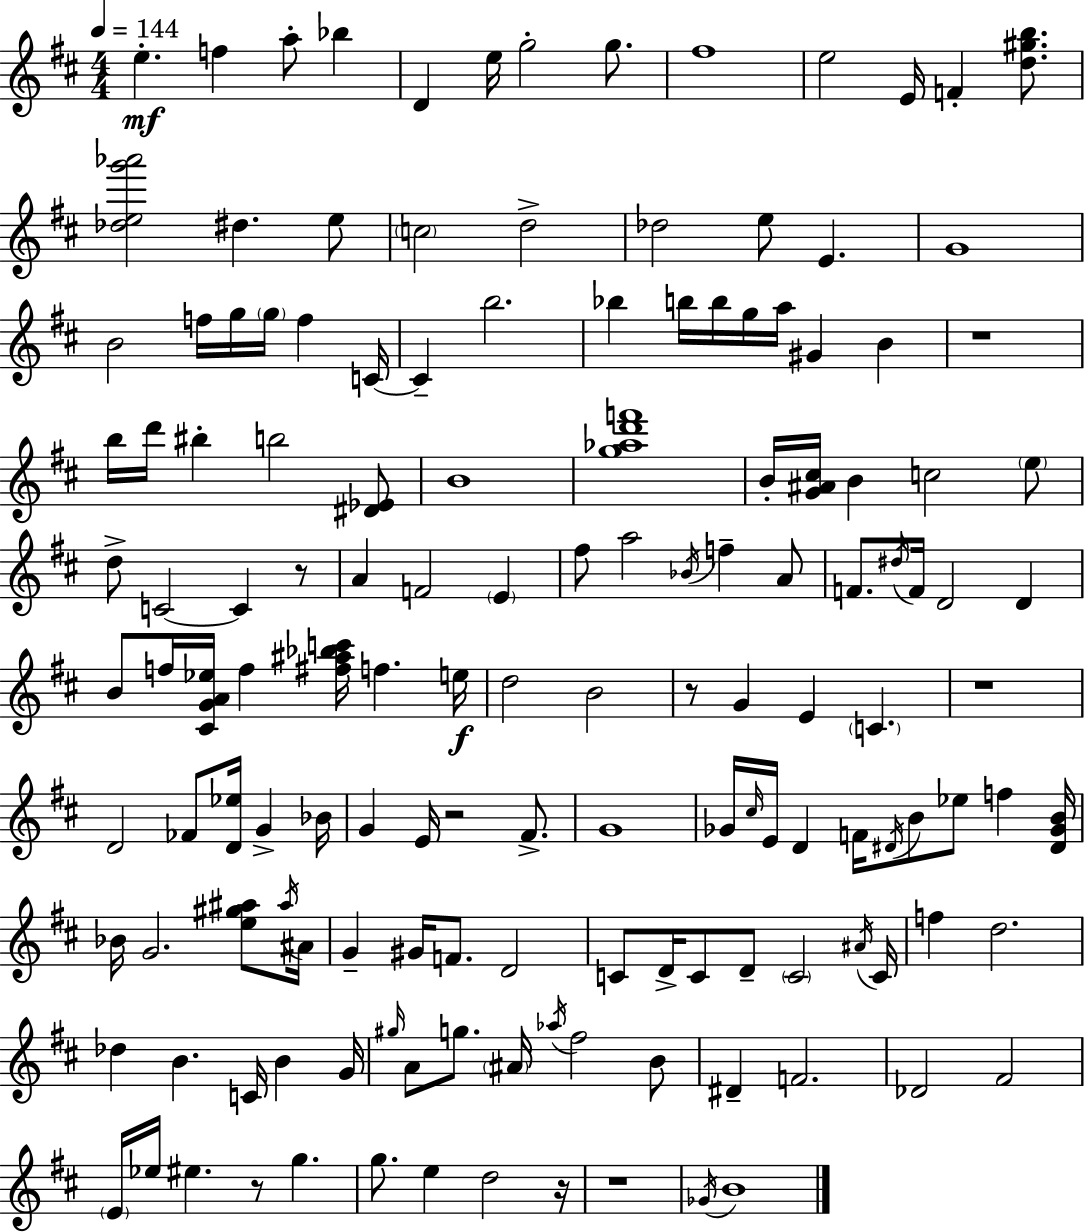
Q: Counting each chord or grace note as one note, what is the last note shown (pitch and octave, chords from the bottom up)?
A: B4